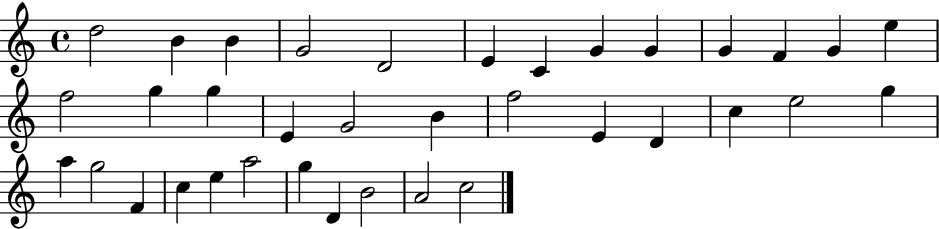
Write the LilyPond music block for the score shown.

{
  \clef treble
  \time 4/4
  \defaultTimeSignature
  \key c \major
  d''2 b'4 b'4 | g'2 d'2 | e'4 c'4 g'4 g'4 | g'4 f'4 g'4 e''4 | \break f''2 g''4 g''4 | e'4 g'2 b'4 | f''2 e'4 d'4 | c''4 e''2 g''4 | \break a''4 g''2 f'4 | c''4 e''4 a''2 | g''4 d'4 b'2 | a'2 c''2 | \break \bar "|."
}